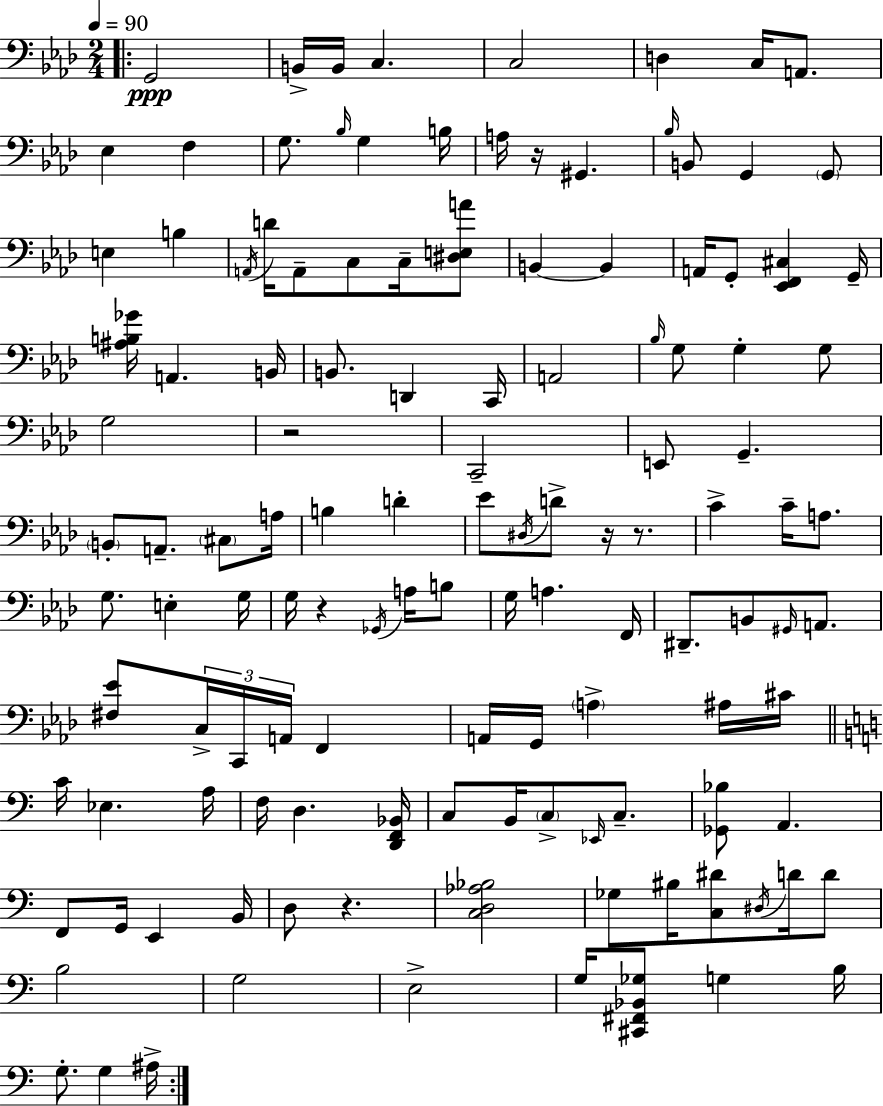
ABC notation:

X:1
T:
M:2/4
L:1/8
Q:1/4=90
K:Fm clef=bass
|: !ppp!G,,4 | !accent!=B,,/2 =B,,/2 C,3 | C,4 | =D,2 C,/2 =A,,3/2 |
E,2 F,2 | G,3/2 {B,/2} G,2 =B,/2 | =A,/2 z/2 ^G,,3 | {B,/2} =B,, G,,2 G,, |
=E,2 =B,2 | {/=A,,/2} =D/2 !tenuto!=A,, C, !tenuto!C,/2 [^D,=E,=A] | =B,,2- =B,,2 | =A,,/2 .G,, [E,,F,,^C,]2 !tenuto!G,,/2 |
[^A,=B,_G]/2 =A,,3 =B,,/2 | =B,,3/2 =D,,2 C,,/2 | =A,,4 | {B,/2} G, .G,2 G, |
G,4 | z4 | !tenuto!C,,4 | =E,, !tenuto!G,,3 |
.=B,, !tenuto!=A,,3/2 ^C, =A,/2 | =B,2 .=D2 | E {/^D,/2} !accent!=D z/2 z3/2 | !accent!C2 !tenuto!C/2 =A,3/2 |
G,3/2 .=E,2 G,/2 | G,/2 z2 {/_G,,/2} =A,/2 =B, | G,/2 =A,3 F,,/2 | !tenuto!^D,,3/2 =B,, {^G,,/2} =A,,3/2 |
[^F,E] (3!accent!C,/2 C,,/2 =A,,/2 =F,,2 | =A,,/2 G,,/2 !accent!=A,2 ^A,/2 ^C/2 ||
K:Am clef=bass
C/2 _E,3 A,/2 | F,/2 D,3 [D,,F,,_B,,]/2 | C, B,,/2 !accent!C, {_E,,/2} !tenuto!C,3/2 | [_G,,_B,] A,,3 |
F,, G,,/2 E,,2 B,,/2 | D, z3 | [C,D,_A,_B,]4 | _G, ^B,/2 [C,^D] {/^D,/2} =D/2 =D |
B,4 | G,4 | !accent!E,4 | G,/2 [^C,,^F,,_B,,_G,] =G,2 =B,/2 |
.G,3/2 G,2 !accent!^A,/2 :|